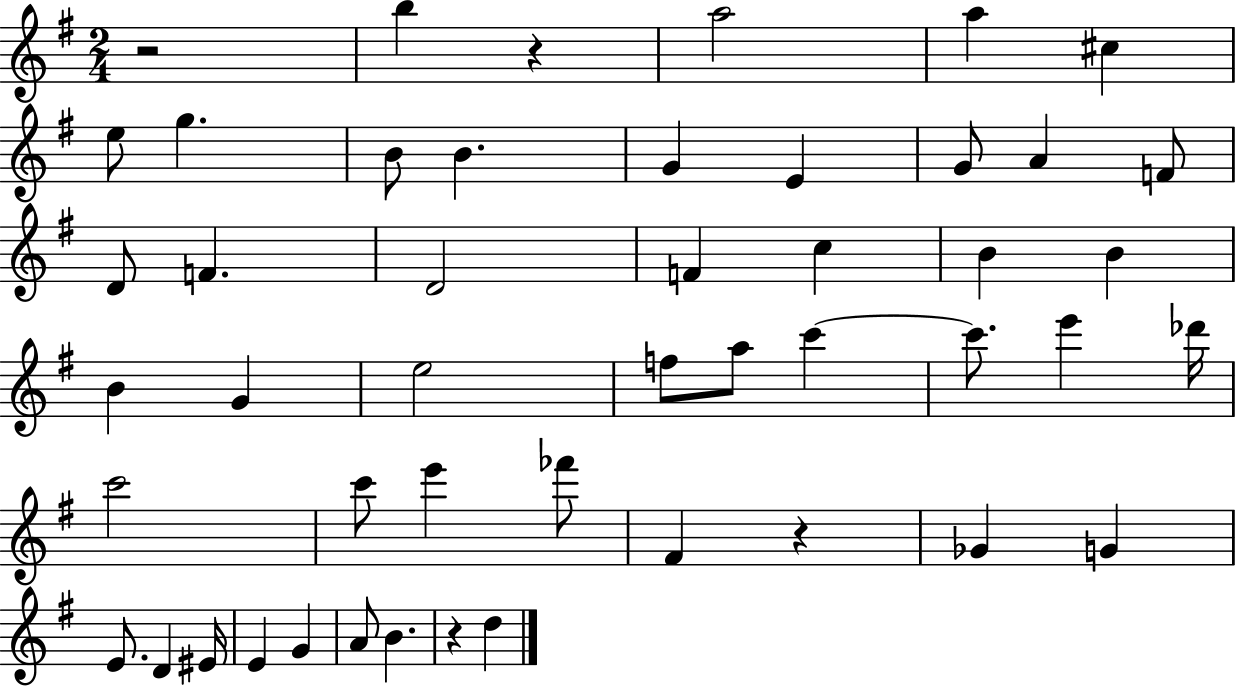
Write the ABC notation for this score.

X:1
T:
M:2/4
L:1/8
K:G
z4 | b2 z2 | a4 | a2 ^c2 |
e g3 | B B3 | G2 E2 | G A2 =F |
D =F3 | D4 | =F2 c2 | B2 B2 |
B2 G2 | e4 | =f a c'2- | c'3/2 e'2 _d'/2 |
c'4 | c' e'2 _f' | F2 z2 | _G2 =G2 |
E3/2 D2 ^E/2 | E2 G2 | A B3 | z2 d2 |]